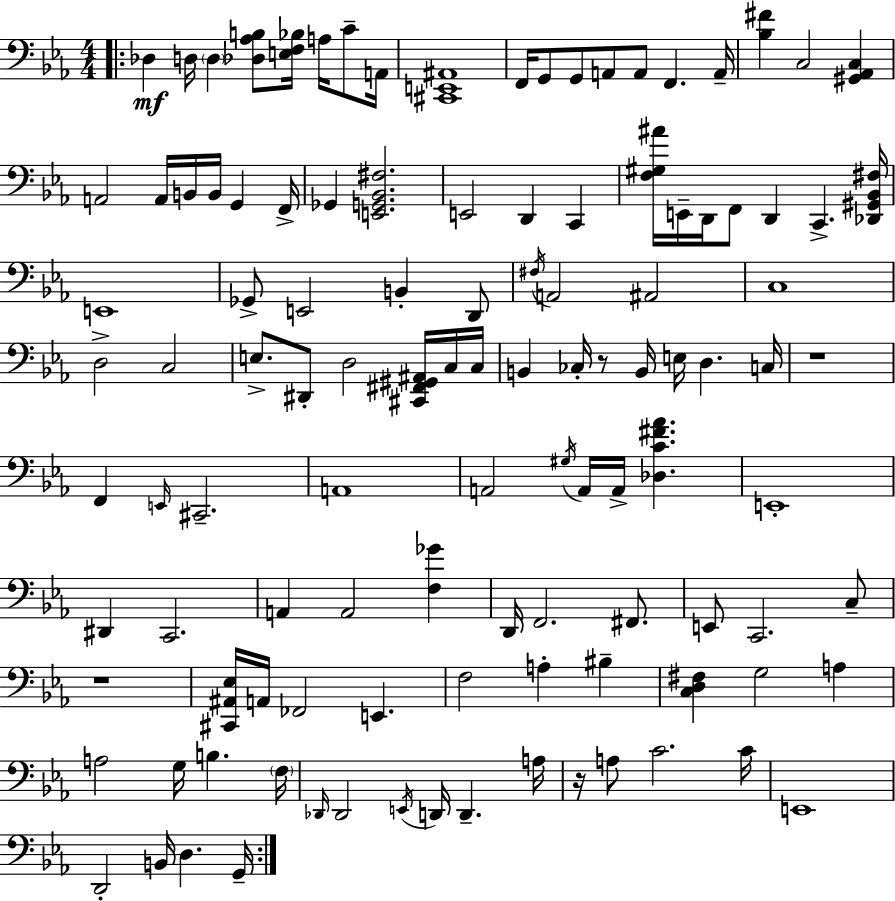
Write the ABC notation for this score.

X:1
T:
M:4/4
L:1/8
K:Cm clef=bass
|: !mf!_D,2 =D,/2 =D,2 [_D,A,=B,] [=E,F,_B,]/2 =A,/2 !tenuto!C =A,,/2 | [^C,,=E,,^A,,]8 | F,,/2 G,, G,, =A,, =A,, F,,3 !tenuto!=A,,/2 | [B,^F]2 C,4 [^G,,A,,C,]2 |
=A,,4 =A,,/2 =B,,/2 =B,,/2 G,,2 !accent!F,,/2 | _G,,2 [=E,,=G,,B,,^F,]6 | =E,,4 D,,2 C,,2 | [F,^G,^A]/2 !tenuto!=E,,/2 D,,/2 F,, D,,2 !accent!C,,3 [_D,,^G,,B,,^F,]/2 |
=E,,8 | !accent!_G,, =E,,4 .=B,,2 D,, | {/^F,/2} =A,,4 ^A,,4 | C,8 |
!accent!D,4 C,4 | !accent!=E,3/2 .^D,, =D,4 [^C,,^F,,^G,,^A,,]/2 =C,/2 =C,/2 | =B,,2 ._C,/2 z =B,,/2 =E,/2 D,3 =C,/2 | z8 |
F,,2 {=E,,/2} !tenuto!^C,,6 | =A,,8 | =A,,4 {/^G,/2} =A,,/2 !accent!=A,,/2 [_D,C^F_A]3 | .=E,,8 |
^D,,2 C,,6 | =A,,2 =A,,4 [F,_G]2 | D,,/2 F,,6 ^F,,3/2 | =E,, C,,6 !tenuto!C, |
z8 | [^C,,^A,,E,]/2 =A,,/2 _F,,4 =E,,3 | F,4 .=A,2 !tenuto!^B,2 | [C,D,^F,]2 G,4 =A,2 |
=A,4 G,/2 =B,3 F,/2 | {_D,,/2} _D,,4 {/=E,,/2} =D,,/2 !tenuto!=D,,3 =A,/2 | z/2 =A, C6 C/2 | =E,,8 |
.D,,4 =B,,/2 D,3 !tenuto!G,,/2 :|